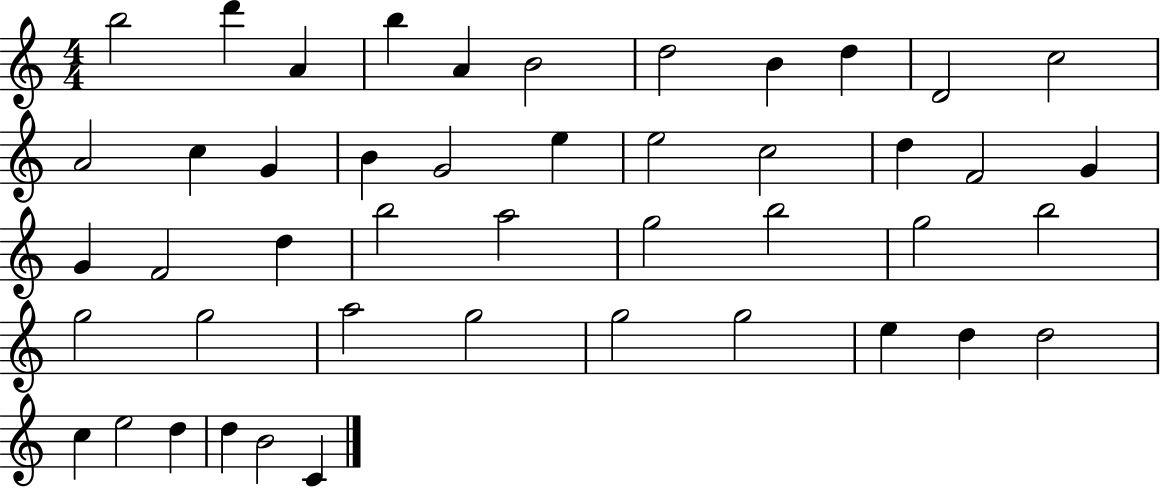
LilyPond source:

{
  \clef treble
  \numericTimeSignature
  \time 4/4
  \key c \major
  b''2 d'''4 a'4 | b''4 a'4 b'2 | d''2 b'4 d''4 | d'2 c''2 | \break a'2 c''4 g'4 | b'4 g'2 e''4 | e''2 c''2 | d''4 f'2 g'4 | \break g'4 f'2 d''4 | b''2 a''2 | g''2 b''2 | g''2 b''2 | \break g''2 g''2 | a''2 g''2 | g''2 g''2 | e''4 d''4 d''2 | \break c''4 e''2 d''4 | d''4 b'2 c'4 | \bar "|."
}